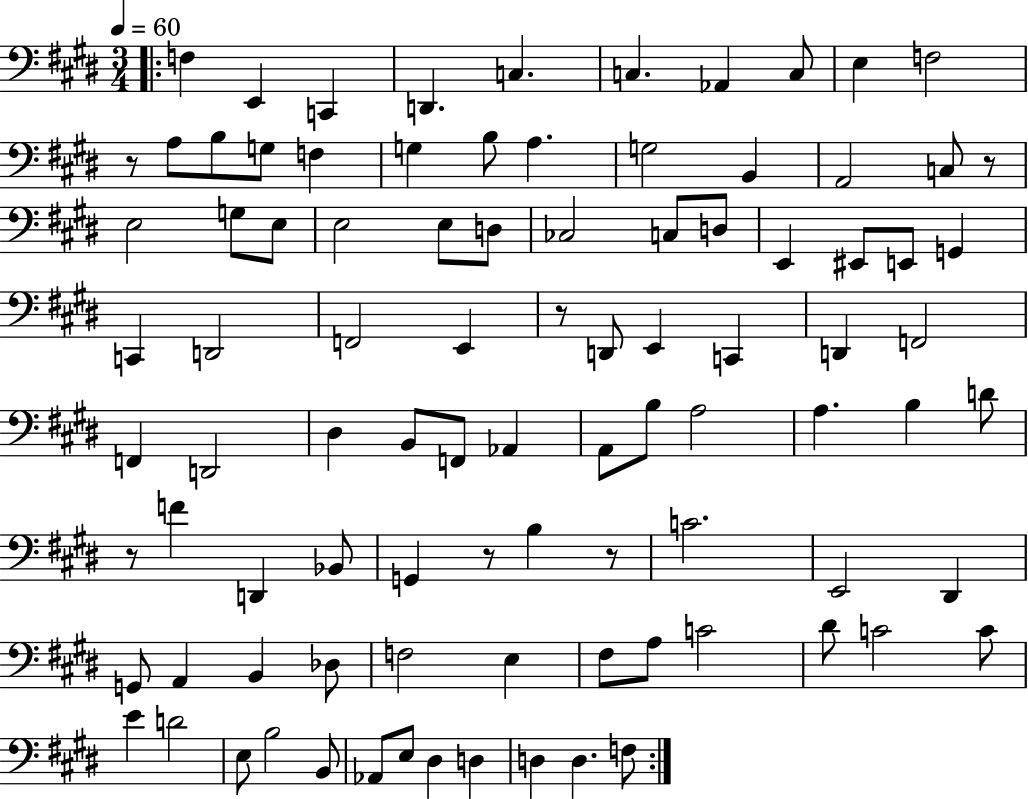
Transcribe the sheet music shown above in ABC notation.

X:1
T:
M:3/4
L:1/8
Q:1/4=60
K:E clef=bass
|: =F,2 E,,2 =C,,2 | =D,,3 =C,3 | =C,3 _A,,2 =C, | E,2 =F,4 |
z A, B, =G, =F,2 | =G,2 B, A,3 | =G,4 B,,2 | A,,4 =C, z |
E,4 =G, E, | E,4 E, =D, | _C,4 =C, =D, | E,,2 ^E,, =E,, =G,,2 |
=C,,2 =D,,4 | =F,,4 E,,2 | z =D,, E,,2 =C,,2 | =D,,2 =F,,4 |
=F,,2 =D,,4 | D,2 B,, =F,, _A,,2 | A,, B, A,4 | A,3 B,2 =D |
z =F2 =D,,2 _B,, | =G,,2 z B,2 z | =C6 | E,,4 D,,2 |
=G,, A,,2 B,,2 _D, | =F,4 E,2 | F, A, =C4 | D =C4 =C |
E2 =D4 | E, B,4 B,, | _A,, E, D,2 =D,2 | =D,2 =D,3 =F, :|